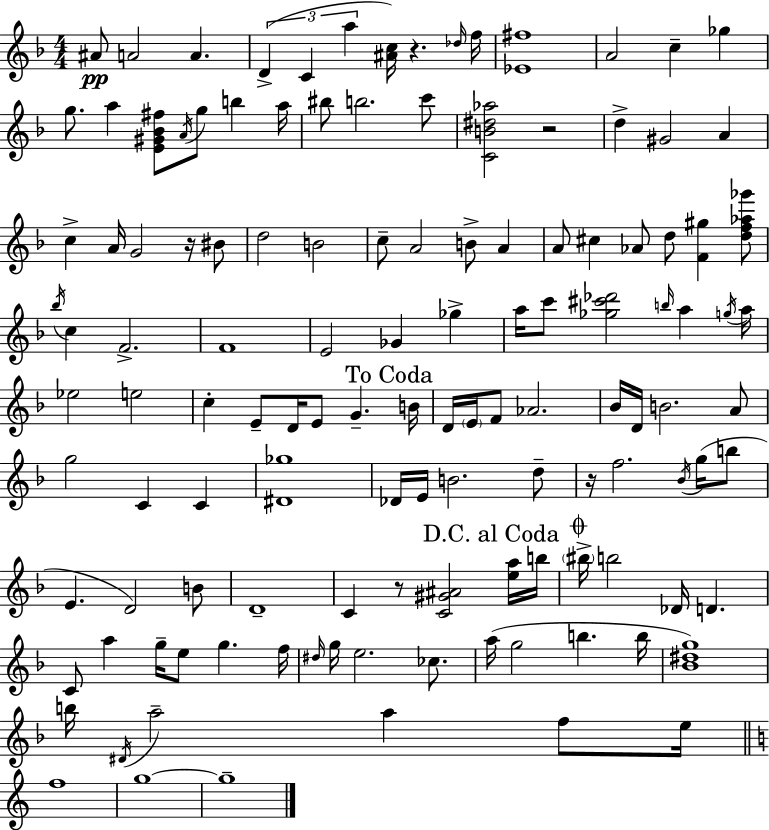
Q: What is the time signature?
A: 4/4